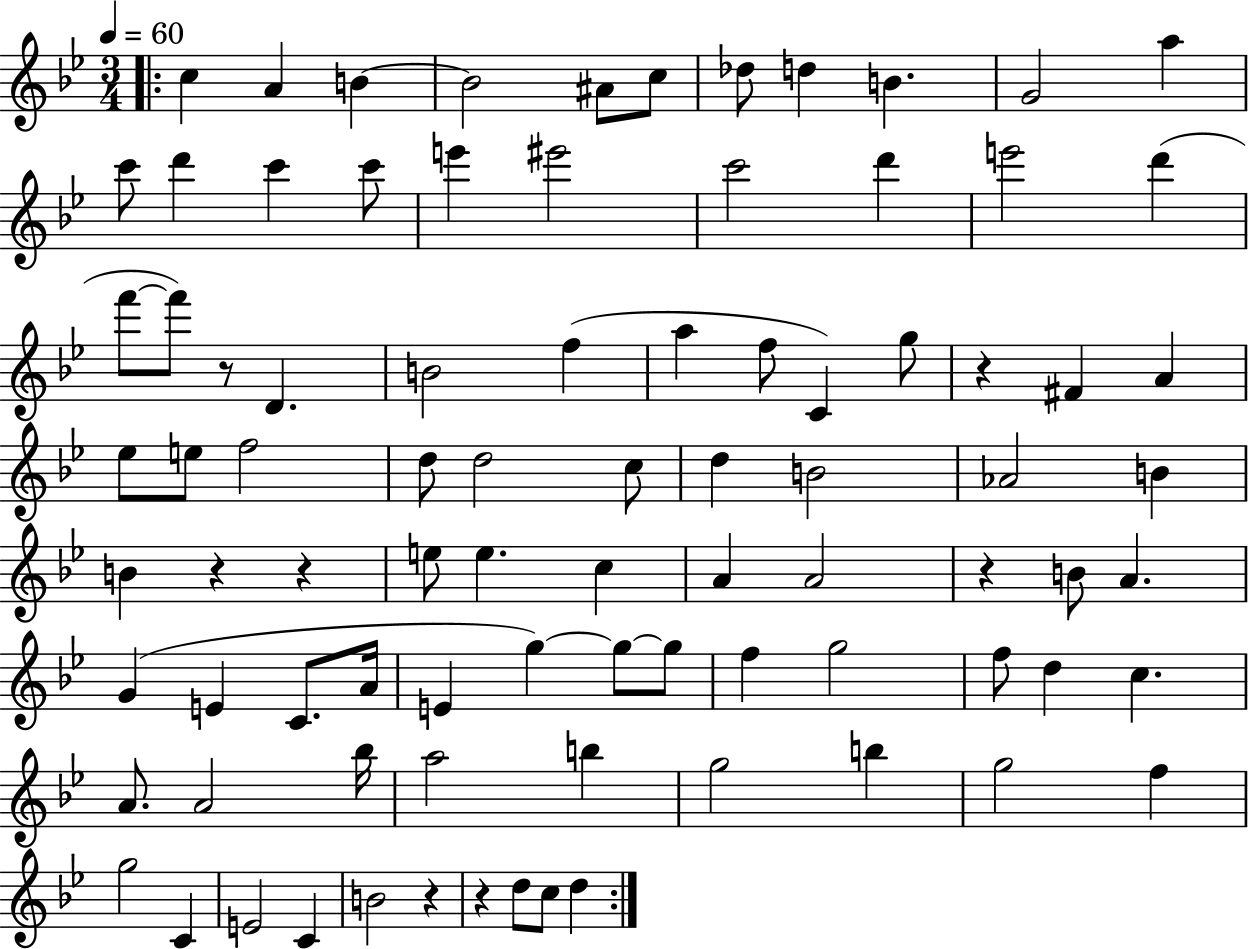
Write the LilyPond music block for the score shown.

{
  \clef treble
  \numericTimeSignature
  \time 3/4
  \key bes \major
  \tempo 4 = 60
  \repeat volta 2 { \bar ".|:" c''4 a'4 b'4~ | b'2 ais'8 c''8 | des''8 d''4 b'4. | g'2 a''4 | \break c'''8 d'''4 c'''4 c'''8 | e'''4 eis'''2 | c'''2 d'''4 | e'''2 d'''4( | \break f'''8~ f'''8) r8 d'4. | b'2 f''4( | a''4 f''8 c'4) g''8 | r4 fis'4 a'4 | \break ees''8 e''8 f''2 | d''8 d''2 c''8 | d''4 b'2 | aes'2 b'4 | \break b'4 r4 r4 | e''8 e''4. c''4 | a'4 a'2 | r4 b'8 a'4. | \break g'4( e'4 c'8. a'16 | e'4 g''4~) g''8~ g''8 | f''4 g''2 | f''8 d''4 c''4. | \break a'8. a'2 bes''16 | a''2 b''4 | g''2 b''4 | g''2 f''4 | \break g''2 c'4 | e'2 c'4 | b'2 r4 | r4 d''8 c''8 d''4 | \break }
}